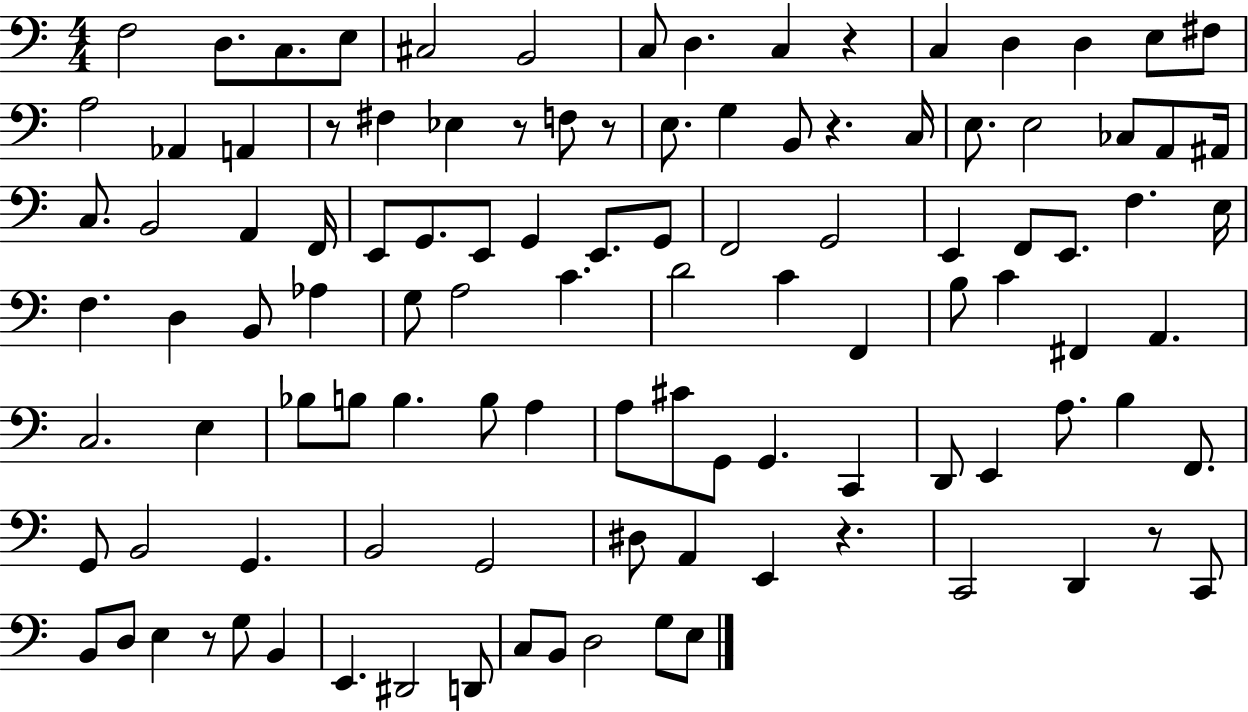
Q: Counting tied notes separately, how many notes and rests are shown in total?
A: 109